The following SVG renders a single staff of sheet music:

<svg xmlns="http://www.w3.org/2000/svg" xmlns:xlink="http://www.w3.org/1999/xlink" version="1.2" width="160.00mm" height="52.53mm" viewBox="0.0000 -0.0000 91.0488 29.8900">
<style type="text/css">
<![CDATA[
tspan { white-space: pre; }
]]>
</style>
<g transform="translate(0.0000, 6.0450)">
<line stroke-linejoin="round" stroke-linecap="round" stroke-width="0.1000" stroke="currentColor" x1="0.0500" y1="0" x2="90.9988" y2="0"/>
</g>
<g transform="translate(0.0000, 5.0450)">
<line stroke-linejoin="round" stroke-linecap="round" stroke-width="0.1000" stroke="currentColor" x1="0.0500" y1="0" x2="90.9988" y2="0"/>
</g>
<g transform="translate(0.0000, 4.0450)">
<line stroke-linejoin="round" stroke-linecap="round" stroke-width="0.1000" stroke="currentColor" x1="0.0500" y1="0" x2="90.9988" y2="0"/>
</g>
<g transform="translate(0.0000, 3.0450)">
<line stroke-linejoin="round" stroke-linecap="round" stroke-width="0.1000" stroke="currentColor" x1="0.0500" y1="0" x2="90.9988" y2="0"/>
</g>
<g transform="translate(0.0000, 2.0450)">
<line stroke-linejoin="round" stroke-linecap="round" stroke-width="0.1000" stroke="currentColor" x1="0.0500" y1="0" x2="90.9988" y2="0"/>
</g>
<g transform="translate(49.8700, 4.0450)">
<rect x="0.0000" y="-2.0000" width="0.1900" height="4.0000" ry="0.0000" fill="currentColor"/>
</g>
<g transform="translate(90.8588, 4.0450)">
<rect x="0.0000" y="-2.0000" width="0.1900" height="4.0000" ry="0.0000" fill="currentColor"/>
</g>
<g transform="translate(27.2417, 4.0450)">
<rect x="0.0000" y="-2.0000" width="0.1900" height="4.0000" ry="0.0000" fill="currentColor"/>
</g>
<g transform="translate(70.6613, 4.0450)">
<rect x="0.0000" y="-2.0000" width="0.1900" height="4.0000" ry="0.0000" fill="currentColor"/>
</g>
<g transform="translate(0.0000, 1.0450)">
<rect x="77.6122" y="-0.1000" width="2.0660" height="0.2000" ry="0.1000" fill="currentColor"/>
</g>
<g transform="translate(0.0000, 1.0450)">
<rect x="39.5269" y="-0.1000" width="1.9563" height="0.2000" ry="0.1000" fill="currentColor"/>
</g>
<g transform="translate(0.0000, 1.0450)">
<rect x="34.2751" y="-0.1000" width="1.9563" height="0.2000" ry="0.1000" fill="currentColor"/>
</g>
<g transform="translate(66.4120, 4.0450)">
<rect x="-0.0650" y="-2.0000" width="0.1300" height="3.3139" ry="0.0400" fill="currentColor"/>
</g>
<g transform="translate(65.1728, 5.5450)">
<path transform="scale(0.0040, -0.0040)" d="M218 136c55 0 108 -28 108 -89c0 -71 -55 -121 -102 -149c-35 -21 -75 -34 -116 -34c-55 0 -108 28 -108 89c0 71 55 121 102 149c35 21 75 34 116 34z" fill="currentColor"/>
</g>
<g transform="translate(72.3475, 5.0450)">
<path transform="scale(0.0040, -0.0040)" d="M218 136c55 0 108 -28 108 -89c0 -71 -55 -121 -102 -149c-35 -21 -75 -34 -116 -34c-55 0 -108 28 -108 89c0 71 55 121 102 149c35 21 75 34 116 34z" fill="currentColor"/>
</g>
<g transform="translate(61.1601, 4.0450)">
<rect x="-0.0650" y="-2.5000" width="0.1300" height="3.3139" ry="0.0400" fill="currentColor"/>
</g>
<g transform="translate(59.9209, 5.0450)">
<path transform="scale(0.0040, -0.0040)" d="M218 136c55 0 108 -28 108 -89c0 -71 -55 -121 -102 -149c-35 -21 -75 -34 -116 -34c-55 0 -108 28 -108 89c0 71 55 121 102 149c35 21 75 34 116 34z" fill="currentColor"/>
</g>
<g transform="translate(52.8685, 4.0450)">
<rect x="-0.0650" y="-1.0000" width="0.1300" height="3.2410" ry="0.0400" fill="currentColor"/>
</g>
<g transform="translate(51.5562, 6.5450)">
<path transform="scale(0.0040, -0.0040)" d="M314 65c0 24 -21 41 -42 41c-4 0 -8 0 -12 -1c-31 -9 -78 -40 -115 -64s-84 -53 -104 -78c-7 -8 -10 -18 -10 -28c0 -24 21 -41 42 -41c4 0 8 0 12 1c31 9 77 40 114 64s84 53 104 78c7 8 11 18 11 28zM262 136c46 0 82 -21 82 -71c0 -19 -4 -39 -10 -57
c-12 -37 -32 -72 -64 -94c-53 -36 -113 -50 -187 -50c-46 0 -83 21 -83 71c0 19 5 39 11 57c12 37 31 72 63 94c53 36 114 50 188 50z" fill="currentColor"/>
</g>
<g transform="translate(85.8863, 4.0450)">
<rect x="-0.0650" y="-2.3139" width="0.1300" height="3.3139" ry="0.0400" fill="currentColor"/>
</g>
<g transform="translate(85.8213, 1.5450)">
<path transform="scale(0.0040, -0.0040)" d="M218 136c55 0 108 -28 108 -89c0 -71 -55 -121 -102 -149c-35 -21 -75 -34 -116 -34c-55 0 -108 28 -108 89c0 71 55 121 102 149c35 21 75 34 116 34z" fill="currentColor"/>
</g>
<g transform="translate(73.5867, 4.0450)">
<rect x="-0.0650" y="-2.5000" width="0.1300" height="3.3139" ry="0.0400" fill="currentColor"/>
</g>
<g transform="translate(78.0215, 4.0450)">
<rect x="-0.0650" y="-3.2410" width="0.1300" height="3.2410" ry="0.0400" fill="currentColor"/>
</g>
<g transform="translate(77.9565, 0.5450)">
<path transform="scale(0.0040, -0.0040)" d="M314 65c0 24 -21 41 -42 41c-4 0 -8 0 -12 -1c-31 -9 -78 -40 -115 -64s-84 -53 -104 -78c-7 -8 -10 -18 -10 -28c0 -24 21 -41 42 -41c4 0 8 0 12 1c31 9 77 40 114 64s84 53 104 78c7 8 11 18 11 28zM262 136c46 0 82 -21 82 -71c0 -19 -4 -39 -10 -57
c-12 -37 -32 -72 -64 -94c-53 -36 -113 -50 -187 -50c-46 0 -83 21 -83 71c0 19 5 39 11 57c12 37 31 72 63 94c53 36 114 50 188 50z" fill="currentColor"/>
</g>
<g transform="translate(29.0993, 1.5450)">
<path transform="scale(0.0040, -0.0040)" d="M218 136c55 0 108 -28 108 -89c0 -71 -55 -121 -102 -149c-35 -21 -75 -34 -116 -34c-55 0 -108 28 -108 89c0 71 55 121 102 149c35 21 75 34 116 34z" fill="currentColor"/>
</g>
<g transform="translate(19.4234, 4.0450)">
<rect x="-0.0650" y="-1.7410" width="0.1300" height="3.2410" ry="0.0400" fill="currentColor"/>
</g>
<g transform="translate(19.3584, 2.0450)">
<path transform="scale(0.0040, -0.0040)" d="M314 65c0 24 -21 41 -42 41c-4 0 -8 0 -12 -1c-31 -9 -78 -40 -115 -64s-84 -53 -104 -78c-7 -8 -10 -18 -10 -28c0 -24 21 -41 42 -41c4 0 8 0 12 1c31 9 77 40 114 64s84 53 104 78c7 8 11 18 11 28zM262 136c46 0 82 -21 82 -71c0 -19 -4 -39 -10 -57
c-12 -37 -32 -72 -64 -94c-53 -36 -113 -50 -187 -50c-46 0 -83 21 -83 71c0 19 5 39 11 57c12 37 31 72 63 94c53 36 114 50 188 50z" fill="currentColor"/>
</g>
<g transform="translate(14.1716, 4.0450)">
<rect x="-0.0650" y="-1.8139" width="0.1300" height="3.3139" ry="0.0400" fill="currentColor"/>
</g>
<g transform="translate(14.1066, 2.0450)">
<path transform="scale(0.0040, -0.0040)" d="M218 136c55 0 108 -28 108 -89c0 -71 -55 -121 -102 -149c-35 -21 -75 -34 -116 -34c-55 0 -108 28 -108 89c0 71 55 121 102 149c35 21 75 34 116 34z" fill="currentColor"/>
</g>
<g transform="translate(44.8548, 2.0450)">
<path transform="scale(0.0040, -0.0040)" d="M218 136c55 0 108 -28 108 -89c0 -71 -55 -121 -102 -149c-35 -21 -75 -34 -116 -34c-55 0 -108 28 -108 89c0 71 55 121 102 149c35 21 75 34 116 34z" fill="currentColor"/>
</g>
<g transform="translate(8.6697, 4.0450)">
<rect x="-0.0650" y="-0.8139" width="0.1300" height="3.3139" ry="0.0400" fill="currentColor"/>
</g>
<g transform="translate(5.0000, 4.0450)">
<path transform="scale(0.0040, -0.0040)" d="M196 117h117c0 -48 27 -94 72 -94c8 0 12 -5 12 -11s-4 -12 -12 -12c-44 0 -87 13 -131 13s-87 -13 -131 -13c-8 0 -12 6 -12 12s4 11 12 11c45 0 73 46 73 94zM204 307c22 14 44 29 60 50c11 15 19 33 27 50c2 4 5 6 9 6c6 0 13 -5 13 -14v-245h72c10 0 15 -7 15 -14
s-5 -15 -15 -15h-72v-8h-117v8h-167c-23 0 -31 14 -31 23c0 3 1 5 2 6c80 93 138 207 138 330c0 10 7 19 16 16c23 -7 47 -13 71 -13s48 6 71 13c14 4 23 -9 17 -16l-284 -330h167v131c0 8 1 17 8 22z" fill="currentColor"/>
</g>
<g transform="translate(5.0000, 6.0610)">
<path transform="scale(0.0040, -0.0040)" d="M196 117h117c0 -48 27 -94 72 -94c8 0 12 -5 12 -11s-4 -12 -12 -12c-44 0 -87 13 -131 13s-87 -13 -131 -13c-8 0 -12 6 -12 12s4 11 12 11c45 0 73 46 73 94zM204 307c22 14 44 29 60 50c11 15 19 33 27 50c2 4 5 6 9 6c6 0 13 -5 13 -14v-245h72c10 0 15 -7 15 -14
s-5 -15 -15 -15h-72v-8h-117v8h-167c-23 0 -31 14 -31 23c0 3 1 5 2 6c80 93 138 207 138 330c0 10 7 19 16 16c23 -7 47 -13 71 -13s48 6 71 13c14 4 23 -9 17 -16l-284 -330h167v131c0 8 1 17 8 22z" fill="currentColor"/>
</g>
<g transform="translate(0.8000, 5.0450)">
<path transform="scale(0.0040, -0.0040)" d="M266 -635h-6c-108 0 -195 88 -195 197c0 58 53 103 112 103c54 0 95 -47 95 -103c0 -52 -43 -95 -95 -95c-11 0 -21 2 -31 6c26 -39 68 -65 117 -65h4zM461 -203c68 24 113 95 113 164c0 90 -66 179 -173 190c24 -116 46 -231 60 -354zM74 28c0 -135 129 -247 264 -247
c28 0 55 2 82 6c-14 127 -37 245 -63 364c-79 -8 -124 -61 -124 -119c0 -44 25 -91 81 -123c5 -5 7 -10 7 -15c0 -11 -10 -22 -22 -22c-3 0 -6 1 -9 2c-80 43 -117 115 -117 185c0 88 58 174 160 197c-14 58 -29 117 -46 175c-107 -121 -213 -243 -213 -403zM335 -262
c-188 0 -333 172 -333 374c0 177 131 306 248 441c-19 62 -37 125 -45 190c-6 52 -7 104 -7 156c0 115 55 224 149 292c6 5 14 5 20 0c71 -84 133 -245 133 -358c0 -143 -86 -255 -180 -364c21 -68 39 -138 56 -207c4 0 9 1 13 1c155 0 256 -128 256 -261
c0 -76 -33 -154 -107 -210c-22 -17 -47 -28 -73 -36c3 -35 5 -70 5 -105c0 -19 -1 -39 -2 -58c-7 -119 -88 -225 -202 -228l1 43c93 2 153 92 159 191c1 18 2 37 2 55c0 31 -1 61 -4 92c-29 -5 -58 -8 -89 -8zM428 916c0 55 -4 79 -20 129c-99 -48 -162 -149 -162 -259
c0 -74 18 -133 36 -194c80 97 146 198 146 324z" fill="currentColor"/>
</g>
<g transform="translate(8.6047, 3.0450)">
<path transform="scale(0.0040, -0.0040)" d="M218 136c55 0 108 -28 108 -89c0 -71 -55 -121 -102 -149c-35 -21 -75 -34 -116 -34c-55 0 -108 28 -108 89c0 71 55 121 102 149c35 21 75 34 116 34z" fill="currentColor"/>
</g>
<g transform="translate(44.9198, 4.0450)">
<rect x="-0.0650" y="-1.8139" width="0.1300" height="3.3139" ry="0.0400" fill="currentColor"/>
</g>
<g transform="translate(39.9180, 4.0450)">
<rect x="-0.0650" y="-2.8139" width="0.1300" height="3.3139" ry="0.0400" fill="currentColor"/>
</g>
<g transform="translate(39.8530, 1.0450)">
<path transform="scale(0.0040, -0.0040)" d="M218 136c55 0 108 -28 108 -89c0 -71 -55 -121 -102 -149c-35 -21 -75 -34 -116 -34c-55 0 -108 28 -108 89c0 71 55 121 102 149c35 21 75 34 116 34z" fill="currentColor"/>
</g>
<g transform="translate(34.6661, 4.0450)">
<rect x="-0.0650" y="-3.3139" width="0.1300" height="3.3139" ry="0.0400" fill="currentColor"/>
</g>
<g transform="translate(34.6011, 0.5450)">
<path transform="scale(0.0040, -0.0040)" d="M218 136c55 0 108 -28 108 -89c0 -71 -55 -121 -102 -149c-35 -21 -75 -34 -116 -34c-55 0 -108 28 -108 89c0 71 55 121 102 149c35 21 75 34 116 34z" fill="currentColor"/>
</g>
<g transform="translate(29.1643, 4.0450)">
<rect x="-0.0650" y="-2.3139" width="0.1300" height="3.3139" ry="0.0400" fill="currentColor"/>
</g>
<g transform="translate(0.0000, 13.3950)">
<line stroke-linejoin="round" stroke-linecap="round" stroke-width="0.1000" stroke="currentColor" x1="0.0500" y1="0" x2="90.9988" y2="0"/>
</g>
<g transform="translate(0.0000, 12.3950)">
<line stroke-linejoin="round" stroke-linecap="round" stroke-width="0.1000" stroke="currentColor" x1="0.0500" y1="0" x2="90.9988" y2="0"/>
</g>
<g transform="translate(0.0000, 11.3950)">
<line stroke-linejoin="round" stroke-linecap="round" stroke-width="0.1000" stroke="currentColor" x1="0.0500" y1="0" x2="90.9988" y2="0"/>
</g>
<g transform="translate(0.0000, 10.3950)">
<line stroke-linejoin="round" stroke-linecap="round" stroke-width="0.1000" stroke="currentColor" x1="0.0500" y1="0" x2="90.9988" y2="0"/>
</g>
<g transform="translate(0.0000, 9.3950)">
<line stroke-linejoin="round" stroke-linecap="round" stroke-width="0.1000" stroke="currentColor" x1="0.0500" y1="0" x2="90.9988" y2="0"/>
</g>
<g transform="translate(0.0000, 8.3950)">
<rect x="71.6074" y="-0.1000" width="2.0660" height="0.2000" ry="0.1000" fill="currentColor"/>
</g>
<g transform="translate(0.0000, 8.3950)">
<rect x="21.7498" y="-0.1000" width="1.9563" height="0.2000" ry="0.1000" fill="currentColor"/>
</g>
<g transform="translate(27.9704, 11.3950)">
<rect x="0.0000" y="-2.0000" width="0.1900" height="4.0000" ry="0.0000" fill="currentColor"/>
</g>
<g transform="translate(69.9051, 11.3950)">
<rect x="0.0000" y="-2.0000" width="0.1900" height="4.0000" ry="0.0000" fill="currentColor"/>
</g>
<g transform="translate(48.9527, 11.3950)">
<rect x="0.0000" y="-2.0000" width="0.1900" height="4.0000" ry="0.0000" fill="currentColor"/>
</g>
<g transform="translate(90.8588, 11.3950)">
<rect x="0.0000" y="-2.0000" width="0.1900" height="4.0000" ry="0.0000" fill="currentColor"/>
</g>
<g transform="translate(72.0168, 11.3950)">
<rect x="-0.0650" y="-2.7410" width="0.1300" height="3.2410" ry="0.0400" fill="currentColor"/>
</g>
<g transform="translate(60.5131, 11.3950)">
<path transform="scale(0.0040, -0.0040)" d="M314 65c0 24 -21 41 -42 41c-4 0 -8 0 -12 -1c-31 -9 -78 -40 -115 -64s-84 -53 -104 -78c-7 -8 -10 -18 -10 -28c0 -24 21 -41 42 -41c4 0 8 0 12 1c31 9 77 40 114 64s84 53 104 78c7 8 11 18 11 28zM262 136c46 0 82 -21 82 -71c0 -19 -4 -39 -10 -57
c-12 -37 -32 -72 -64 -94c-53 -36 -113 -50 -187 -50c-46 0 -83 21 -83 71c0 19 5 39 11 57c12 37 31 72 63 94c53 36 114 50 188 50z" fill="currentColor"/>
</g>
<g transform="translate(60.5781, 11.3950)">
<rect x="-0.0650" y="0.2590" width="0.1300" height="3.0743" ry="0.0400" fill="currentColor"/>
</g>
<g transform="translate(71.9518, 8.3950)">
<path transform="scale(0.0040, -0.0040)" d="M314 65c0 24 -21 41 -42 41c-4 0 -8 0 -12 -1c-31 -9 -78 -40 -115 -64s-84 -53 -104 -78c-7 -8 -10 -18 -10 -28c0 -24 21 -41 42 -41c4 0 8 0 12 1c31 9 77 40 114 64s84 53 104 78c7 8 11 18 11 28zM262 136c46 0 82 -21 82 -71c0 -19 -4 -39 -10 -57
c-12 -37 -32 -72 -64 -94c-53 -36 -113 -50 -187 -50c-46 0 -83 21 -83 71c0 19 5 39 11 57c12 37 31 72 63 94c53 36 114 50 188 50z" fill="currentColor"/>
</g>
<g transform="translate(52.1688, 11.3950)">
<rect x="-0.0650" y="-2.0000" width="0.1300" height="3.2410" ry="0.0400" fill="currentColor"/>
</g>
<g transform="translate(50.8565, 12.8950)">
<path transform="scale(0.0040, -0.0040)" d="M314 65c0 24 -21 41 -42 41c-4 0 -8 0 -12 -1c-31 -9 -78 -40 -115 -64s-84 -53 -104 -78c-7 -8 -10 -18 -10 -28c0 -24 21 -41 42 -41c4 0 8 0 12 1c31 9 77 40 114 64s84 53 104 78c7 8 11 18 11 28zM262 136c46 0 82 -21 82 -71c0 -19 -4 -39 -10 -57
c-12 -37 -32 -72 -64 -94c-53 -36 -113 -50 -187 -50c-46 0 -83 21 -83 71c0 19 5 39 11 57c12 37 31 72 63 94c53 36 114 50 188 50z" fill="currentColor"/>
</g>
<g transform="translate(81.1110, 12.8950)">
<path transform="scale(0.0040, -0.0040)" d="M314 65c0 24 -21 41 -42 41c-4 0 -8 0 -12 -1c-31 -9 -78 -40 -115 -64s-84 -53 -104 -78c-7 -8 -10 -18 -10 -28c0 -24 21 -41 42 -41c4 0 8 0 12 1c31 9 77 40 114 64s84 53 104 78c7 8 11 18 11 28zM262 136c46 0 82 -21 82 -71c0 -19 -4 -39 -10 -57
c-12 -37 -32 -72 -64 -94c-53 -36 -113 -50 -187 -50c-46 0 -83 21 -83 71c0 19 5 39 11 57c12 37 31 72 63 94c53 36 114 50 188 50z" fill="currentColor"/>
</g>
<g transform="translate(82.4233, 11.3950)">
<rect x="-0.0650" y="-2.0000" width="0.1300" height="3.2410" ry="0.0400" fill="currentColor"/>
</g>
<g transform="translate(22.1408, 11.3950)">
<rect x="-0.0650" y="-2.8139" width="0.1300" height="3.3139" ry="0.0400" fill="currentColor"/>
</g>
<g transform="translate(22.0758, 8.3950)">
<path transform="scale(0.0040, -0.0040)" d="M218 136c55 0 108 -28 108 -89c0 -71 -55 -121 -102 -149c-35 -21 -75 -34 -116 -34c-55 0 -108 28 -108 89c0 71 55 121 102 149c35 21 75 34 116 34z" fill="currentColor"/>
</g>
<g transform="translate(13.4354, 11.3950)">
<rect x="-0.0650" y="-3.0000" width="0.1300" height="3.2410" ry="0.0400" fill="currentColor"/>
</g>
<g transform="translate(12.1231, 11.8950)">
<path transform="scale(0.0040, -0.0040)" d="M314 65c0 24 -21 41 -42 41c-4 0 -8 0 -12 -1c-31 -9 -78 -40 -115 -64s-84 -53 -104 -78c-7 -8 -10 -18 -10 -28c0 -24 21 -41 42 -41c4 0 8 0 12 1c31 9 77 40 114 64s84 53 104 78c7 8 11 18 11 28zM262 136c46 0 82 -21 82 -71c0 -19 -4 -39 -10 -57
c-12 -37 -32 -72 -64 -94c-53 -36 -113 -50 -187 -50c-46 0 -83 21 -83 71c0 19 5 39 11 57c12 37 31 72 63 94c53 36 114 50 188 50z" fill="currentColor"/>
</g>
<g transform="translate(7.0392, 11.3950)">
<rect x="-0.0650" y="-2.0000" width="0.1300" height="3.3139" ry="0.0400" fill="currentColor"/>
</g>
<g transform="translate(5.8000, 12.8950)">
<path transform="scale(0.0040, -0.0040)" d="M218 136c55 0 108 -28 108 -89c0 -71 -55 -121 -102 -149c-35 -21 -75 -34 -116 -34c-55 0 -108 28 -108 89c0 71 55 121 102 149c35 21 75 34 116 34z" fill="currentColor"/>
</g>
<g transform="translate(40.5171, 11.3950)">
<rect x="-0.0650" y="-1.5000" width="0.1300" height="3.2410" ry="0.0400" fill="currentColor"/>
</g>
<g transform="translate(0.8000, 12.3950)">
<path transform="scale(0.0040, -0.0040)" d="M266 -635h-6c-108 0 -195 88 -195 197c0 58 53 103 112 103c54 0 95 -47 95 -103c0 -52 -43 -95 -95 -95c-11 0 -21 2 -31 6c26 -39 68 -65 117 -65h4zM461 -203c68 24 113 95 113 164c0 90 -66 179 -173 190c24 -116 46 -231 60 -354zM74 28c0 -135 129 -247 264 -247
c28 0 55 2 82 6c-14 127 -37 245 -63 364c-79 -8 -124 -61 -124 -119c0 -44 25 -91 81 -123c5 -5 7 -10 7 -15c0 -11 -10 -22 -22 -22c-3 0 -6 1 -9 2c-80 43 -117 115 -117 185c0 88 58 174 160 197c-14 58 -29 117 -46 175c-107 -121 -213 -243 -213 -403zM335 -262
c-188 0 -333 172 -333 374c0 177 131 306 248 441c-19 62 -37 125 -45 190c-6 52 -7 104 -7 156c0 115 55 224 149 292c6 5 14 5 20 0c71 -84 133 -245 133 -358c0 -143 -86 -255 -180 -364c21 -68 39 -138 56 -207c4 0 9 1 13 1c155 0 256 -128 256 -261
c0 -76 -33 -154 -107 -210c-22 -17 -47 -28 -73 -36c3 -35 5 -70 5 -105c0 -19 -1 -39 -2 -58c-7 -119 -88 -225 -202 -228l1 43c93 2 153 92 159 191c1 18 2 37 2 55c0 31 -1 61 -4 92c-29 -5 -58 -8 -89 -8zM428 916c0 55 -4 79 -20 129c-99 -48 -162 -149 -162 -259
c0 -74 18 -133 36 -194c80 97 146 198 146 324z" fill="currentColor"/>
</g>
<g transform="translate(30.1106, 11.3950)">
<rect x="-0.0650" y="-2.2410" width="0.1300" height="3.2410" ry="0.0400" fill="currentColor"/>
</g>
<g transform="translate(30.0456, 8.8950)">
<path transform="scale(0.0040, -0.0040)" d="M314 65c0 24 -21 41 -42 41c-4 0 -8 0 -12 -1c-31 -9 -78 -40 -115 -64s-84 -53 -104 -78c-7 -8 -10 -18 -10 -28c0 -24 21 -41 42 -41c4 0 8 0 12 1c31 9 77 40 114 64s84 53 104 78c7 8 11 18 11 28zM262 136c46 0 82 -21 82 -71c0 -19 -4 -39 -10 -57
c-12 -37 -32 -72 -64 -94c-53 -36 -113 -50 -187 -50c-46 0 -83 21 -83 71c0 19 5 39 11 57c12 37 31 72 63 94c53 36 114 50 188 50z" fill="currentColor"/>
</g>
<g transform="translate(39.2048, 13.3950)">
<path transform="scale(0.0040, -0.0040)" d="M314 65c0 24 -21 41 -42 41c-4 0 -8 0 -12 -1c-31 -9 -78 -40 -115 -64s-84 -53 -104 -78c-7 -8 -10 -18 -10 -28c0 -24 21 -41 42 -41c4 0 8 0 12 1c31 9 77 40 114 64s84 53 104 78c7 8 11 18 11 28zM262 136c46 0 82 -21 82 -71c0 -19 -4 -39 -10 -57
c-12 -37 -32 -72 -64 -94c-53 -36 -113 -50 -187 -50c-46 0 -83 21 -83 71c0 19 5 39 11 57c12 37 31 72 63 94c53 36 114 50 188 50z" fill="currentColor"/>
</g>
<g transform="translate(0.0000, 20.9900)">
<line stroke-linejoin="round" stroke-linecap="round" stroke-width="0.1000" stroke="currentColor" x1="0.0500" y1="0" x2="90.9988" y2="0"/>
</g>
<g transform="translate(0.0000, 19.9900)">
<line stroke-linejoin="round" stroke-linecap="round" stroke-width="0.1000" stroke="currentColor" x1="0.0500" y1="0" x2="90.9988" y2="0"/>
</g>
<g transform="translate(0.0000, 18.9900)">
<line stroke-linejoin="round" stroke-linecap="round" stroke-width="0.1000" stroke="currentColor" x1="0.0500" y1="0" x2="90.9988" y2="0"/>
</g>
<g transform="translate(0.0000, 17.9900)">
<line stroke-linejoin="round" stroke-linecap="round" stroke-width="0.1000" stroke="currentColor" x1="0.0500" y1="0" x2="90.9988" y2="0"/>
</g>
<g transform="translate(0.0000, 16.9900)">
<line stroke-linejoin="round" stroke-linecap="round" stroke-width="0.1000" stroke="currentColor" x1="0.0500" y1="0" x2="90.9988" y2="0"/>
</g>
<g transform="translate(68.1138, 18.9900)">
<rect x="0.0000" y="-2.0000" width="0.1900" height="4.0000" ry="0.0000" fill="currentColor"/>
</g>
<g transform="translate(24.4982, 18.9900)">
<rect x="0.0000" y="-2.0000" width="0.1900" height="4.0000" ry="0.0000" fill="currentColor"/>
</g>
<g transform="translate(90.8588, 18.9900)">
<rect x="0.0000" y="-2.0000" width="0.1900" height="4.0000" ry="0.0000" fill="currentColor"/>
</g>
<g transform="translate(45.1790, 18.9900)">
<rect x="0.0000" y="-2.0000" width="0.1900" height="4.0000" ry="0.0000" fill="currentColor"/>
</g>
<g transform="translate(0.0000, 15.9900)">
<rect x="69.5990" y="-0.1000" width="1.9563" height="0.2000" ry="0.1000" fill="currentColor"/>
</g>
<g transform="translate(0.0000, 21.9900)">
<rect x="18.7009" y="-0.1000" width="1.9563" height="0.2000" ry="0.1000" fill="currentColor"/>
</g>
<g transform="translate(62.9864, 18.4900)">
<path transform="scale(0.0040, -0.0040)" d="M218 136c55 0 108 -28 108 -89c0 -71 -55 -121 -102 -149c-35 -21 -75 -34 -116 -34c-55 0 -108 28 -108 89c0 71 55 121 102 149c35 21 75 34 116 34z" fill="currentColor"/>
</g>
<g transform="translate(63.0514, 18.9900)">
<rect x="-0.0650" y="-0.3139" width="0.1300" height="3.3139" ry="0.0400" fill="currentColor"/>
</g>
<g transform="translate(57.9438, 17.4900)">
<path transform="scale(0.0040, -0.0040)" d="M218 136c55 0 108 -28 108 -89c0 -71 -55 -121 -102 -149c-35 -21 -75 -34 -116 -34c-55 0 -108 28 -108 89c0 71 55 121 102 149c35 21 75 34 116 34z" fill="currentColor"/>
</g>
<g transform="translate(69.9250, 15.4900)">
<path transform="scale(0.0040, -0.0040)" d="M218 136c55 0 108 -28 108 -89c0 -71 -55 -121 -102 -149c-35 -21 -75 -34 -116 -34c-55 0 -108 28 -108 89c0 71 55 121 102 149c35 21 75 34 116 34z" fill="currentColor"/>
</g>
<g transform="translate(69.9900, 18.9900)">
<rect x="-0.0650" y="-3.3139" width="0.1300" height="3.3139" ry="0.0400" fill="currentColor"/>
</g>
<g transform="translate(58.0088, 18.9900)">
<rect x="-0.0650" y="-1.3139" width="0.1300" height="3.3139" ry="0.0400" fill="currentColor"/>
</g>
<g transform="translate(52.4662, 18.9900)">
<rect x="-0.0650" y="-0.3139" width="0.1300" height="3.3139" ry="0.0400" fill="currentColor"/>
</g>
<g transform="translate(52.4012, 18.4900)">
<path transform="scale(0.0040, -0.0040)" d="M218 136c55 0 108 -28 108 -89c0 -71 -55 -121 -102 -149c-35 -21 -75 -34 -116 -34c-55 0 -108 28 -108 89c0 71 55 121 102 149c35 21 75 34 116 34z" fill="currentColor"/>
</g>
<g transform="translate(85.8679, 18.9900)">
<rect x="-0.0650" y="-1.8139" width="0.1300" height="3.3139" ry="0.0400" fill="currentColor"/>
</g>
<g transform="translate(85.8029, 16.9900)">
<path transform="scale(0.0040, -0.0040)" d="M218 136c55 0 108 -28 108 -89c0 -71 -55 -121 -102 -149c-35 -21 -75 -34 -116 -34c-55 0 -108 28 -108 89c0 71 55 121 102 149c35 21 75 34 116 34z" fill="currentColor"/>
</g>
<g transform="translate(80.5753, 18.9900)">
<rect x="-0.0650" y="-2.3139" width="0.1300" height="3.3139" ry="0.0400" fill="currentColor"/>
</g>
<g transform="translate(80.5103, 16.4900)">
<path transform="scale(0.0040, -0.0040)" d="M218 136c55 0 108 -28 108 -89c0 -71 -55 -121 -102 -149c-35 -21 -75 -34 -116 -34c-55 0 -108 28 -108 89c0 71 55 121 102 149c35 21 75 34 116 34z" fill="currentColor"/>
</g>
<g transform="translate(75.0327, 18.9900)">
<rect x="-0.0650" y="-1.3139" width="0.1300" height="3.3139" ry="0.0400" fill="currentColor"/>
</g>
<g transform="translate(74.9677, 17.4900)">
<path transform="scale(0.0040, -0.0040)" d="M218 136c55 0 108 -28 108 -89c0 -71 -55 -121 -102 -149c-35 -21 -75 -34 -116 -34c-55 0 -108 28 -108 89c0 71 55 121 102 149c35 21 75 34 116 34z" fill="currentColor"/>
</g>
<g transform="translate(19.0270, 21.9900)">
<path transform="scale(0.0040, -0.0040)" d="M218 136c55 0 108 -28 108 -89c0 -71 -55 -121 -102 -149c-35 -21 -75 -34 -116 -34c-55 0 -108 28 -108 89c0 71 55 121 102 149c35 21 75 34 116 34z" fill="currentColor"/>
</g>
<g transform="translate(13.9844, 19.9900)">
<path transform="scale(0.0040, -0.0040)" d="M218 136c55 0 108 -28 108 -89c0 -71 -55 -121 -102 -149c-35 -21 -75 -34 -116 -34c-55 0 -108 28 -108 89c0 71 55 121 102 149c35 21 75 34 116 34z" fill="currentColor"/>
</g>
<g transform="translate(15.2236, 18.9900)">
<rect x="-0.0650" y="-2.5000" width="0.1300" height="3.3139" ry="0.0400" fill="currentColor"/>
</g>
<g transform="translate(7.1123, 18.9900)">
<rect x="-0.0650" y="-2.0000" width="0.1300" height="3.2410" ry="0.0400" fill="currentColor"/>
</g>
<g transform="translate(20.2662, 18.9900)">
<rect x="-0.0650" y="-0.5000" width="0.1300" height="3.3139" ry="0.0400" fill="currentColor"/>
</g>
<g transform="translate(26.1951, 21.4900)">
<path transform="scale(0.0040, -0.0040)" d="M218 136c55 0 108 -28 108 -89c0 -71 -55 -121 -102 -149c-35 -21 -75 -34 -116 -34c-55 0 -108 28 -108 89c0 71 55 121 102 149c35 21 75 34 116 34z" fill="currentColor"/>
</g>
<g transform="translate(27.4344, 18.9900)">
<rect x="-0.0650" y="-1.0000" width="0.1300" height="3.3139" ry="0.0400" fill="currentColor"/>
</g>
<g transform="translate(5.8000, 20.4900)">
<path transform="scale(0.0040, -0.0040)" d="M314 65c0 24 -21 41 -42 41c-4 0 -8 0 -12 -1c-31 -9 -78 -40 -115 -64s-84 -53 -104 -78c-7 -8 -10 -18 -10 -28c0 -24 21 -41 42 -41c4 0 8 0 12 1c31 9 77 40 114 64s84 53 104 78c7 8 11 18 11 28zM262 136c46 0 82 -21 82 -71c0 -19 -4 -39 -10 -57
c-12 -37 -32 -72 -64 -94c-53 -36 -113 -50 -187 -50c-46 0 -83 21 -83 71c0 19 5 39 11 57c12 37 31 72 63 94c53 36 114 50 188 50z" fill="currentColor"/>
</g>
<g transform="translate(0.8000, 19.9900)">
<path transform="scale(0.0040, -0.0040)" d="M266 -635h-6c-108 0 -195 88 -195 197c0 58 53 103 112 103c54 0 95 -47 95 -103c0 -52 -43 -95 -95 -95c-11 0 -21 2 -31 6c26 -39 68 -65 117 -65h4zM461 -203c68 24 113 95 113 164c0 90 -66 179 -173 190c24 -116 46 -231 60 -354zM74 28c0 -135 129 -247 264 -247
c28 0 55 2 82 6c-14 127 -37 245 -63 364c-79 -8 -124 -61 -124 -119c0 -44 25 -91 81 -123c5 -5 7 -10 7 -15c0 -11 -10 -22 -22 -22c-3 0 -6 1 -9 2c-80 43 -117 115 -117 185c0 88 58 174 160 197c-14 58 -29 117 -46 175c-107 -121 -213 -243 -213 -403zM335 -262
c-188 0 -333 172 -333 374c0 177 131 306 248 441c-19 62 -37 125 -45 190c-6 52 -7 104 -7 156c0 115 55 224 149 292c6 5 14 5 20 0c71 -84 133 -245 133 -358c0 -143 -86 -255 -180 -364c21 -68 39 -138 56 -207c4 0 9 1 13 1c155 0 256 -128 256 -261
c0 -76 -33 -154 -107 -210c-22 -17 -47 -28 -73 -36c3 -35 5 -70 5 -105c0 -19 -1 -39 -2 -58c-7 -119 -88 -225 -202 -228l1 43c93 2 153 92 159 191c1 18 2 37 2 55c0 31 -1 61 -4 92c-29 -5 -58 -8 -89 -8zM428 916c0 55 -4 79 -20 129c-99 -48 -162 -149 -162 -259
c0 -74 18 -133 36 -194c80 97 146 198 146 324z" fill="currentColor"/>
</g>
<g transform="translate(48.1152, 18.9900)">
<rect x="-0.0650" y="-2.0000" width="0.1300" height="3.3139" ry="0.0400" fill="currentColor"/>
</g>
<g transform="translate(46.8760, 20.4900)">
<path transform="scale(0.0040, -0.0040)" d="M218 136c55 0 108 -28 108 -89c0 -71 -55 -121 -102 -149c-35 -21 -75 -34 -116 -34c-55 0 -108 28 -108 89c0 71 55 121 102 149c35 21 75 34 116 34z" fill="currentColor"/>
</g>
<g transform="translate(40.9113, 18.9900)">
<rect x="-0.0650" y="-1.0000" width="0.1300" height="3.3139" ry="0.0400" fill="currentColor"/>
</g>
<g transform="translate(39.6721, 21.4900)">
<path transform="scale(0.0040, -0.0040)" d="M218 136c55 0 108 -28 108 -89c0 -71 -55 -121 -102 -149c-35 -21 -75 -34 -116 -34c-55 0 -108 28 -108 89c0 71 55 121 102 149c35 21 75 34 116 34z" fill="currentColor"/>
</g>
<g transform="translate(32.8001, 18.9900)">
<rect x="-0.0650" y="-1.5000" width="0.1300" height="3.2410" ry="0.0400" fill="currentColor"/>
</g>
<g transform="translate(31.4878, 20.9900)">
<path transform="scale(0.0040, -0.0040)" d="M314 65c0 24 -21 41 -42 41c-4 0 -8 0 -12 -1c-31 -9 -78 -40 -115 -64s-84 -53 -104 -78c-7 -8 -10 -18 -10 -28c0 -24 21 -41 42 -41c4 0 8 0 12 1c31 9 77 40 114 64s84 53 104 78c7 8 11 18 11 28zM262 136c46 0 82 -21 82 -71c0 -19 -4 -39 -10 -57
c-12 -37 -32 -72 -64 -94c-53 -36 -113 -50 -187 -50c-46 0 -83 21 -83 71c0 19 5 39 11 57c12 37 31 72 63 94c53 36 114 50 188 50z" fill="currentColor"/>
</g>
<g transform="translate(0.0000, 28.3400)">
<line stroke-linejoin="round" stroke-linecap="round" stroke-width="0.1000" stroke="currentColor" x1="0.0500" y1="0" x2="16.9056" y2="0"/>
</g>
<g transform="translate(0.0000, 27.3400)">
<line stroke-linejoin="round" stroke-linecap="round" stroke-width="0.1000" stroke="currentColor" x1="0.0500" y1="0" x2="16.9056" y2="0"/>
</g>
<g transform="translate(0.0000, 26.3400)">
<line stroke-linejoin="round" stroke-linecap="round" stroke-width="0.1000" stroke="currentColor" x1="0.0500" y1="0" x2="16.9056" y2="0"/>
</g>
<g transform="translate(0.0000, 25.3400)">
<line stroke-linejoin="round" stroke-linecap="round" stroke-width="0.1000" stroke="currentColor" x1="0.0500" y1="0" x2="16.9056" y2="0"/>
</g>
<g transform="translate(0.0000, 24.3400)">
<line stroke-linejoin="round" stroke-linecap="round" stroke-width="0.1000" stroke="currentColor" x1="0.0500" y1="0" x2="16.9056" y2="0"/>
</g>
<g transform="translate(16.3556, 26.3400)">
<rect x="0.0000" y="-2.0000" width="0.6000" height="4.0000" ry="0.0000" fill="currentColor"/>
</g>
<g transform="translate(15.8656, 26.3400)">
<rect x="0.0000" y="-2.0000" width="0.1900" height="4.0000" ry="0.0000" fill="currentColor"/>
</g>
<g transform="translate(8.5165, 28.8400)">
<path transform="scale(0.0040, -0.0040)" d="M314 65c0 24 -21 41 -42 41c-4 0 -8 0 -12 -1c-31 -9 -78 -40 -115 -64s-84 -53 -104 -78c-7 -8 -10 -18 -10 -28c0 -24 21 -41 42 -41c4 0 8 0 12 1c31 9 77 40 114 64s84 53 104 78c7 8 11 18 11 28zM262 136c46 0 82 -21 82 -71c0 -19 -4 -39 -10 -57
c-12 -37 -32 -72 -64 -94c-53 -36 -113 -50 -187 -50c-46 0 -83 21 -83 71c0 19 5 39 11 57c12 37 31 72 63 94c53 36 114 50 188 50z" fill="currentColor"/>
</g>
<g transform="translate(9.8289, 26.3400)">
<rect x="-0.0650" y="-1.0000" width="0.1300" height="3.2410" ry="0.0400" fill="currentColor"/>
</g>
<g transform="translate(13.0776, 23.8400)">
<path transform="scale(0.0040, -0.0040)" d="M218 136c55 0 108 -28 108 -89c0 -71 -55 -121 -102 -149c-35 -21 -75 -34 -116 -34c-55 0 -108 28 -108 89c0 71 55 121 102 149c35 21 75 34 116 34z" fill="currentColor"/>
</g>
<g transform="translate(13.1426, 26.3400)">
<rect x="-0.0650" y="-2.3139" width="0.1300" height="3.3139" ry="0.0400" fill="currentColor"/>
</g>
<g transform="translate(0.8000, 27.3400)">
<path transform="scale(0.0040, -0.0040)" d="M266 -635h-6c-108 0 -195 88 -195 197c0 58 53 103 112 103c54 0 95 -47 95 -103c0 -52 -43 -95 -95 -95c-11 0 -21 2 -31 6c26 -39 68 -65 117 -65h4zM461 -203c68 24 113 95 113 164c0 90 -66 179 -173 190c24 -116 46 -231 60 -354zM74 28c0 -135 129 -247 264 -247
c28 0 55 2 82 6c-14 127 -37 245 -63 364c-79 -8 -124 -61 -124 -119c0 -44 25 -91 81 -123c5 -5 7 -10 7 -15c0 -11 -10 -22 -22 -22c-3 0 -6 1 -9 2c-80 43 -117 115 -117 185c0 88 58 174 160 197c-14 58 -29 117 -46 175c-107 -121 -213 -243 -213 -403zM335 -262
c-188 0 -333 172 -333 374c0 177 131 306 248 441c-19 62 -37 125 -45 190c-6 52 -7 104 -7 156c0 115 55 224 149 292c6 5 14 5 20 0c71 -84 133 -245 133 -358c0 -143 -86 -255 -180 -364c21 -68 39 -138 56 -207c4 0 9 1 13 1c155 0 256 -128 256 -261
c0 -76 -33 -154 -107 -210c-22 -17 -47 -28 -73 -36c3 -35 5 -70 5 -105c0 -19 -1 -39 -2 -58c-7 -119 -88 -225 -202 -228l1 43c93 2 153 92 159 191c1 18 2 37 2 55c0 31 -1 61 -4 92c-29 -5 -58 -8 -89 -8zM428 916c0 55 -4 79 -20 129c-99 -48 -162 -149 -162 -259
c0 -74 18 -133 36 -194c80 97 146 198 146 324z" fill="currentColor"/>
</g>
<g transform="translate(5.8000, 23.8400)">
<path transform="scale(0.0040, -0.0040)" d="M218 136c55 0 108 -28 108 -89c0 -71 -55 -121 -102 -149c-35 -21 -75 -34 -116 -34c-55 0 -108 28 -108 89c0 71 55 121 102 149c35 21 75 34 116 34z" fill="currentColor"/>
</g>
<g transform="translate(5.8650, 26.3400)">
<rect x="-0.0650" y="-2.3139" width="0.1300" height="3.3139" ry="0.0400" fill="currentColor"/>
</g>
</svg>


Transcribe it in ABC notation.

X:1
T:
M:4/4
L:1/8
K:C
d2 f2 f4 | g2 b2 a2 f2 | D4 G2 F2 | G2 b4 g2 |
F2 A4 a2 | g4 E4 | F4 B4 | a4 F4 |
F4 G2 C2 | D2 E4 D2 | F2 c2 e2 c2 | b2 e2 g2 f2 |
g2 D4 g2 |]